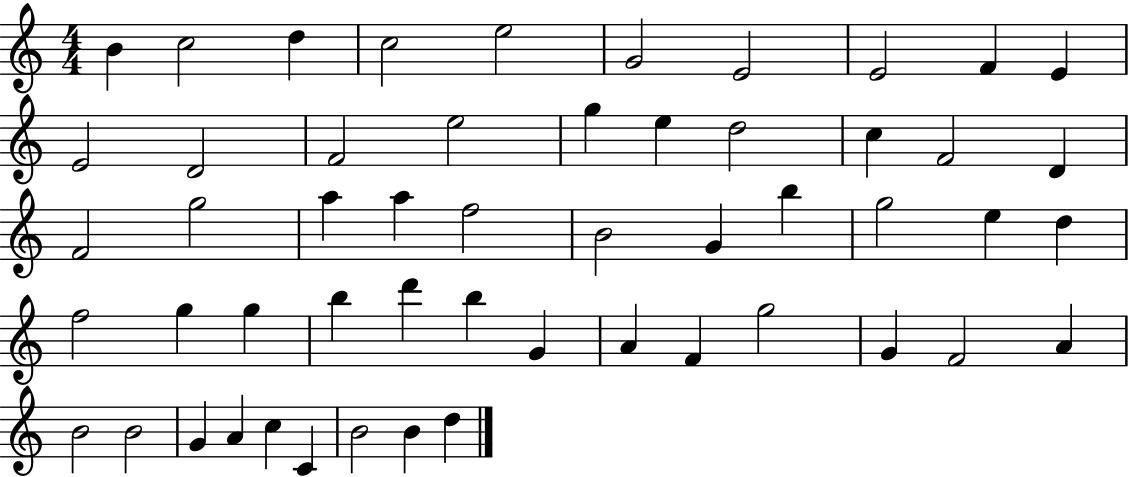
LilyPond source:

{
  \clef treble
  \numericTimeSignature
  \time 4/4
  \key c \major
  b'4 c''2 d''4 | c''2 e''2 | g'2 e'2 | e'2 f'4 e'4 | \break e'2 d'2 | f'2 e''2 | g''4 e''4 d''2 | c''4 f'2 d'4 | \break f'2 g''2 | a''4 a''4 f''2 | b'2 g'4 b''4 | g''2 e''4 d''4 | \break f''2 g''4 g''4 | b''4 d'''4 b''4 g'4 | a'4 f'4 g''2 | g'4 f'2 a'4 | \break b'2 b'2 | g'4 a'4 c''4 c'4 | b'2 b'4 d''4 | \bar "|."
}